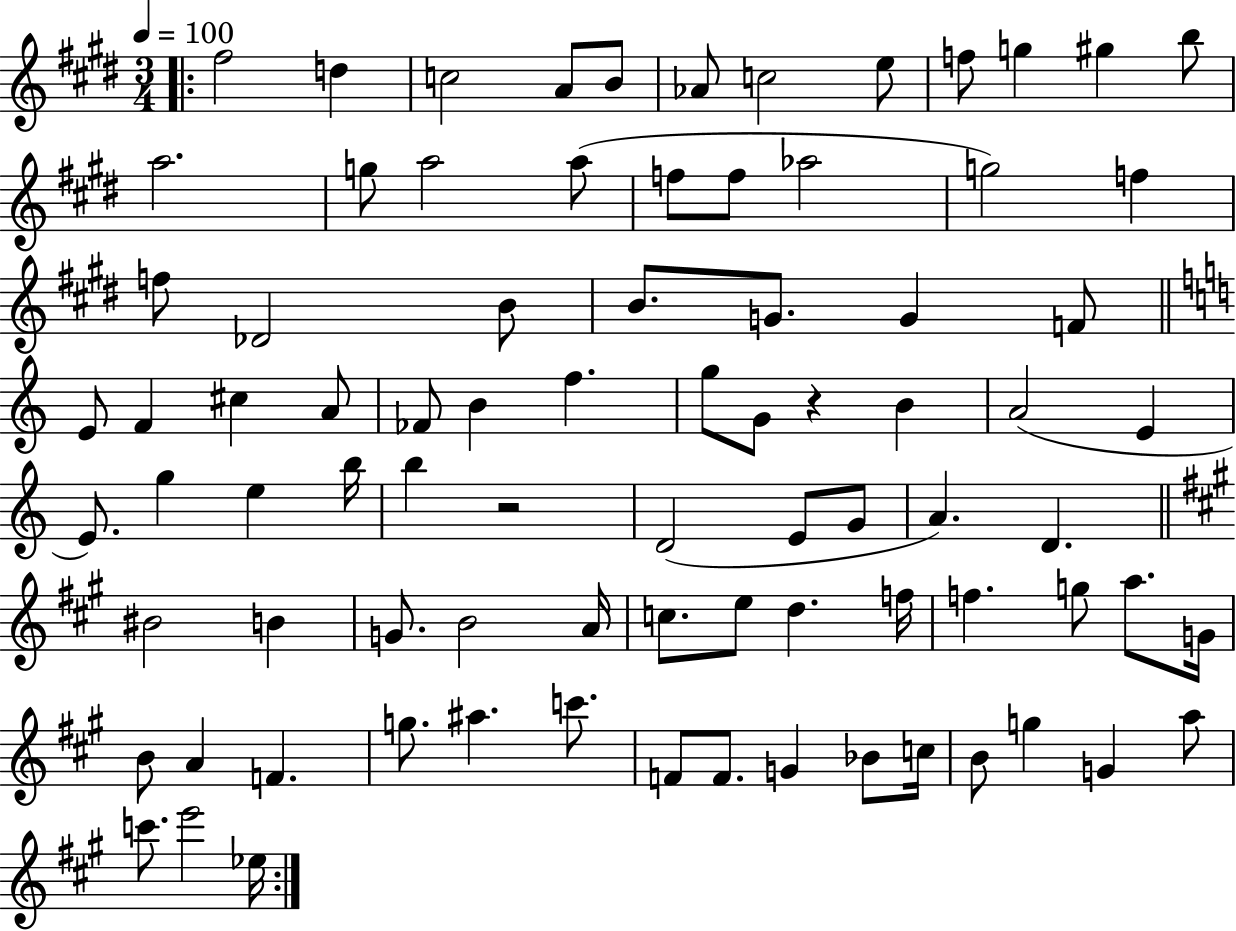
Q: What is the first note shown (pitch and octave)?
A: F#5